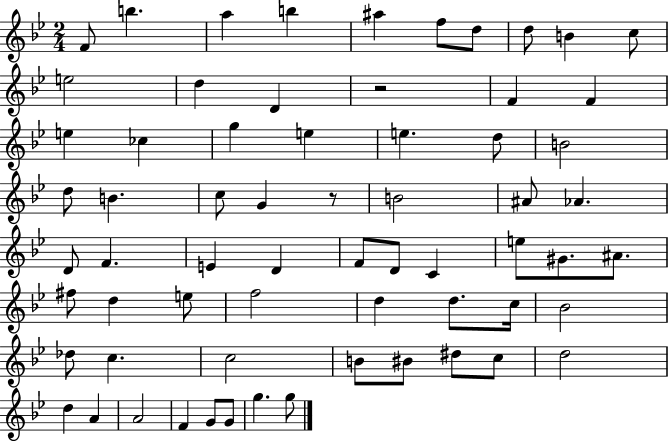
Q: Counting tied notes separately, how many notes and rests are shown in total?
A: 65